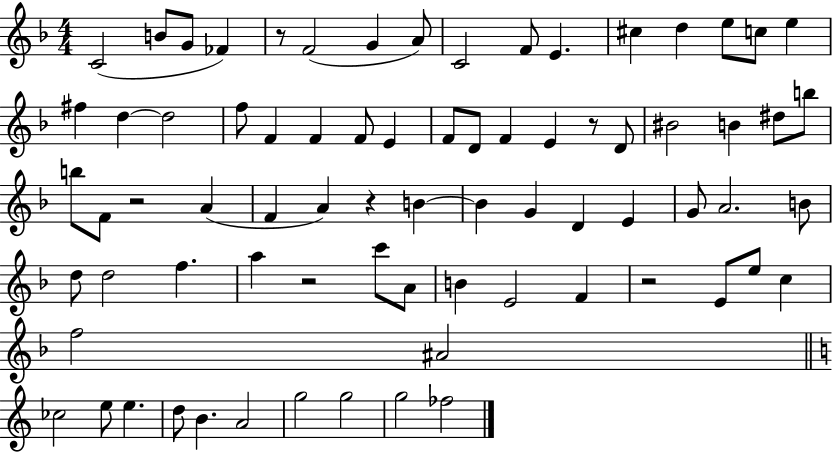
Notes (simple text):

C4/h B4/e G4/e Fb4/q R/e F4/h G4/q A4/e C4/h F4/e E4/q. C#5/q D5/q E5/e C5/e E5/q F#5/q D5/q D5/h F5/e F4/q F4/q F4/e E4/q F4/e D4/e F4/q E4/q R/e D4/e B#4/h B4/q D#5/e B5/e B5/e F4/e R/h A4/q F4/q A4/q R/q B4/q B4/q G4/q D4/q E4/q G4/e A4/h. B4/e D5/e D5/h F5/q. A5/q R/h C6/e A4/e B4/q E4/h F4/q R/h E4/e E5/e C5/q F5/h A#4/h Cb5/h E5/e E5/q. D5/e B4/q. A4/h G5/h G5/h G5/h Fb5/h